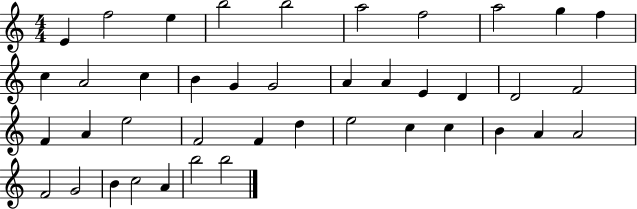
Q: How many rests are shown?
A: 0